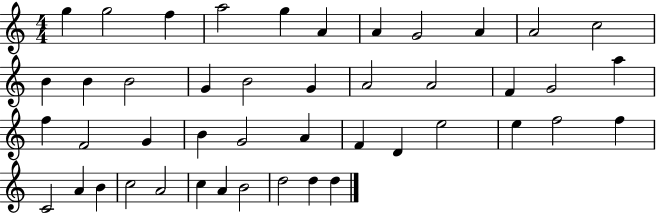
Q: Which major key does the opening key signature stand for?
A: C major